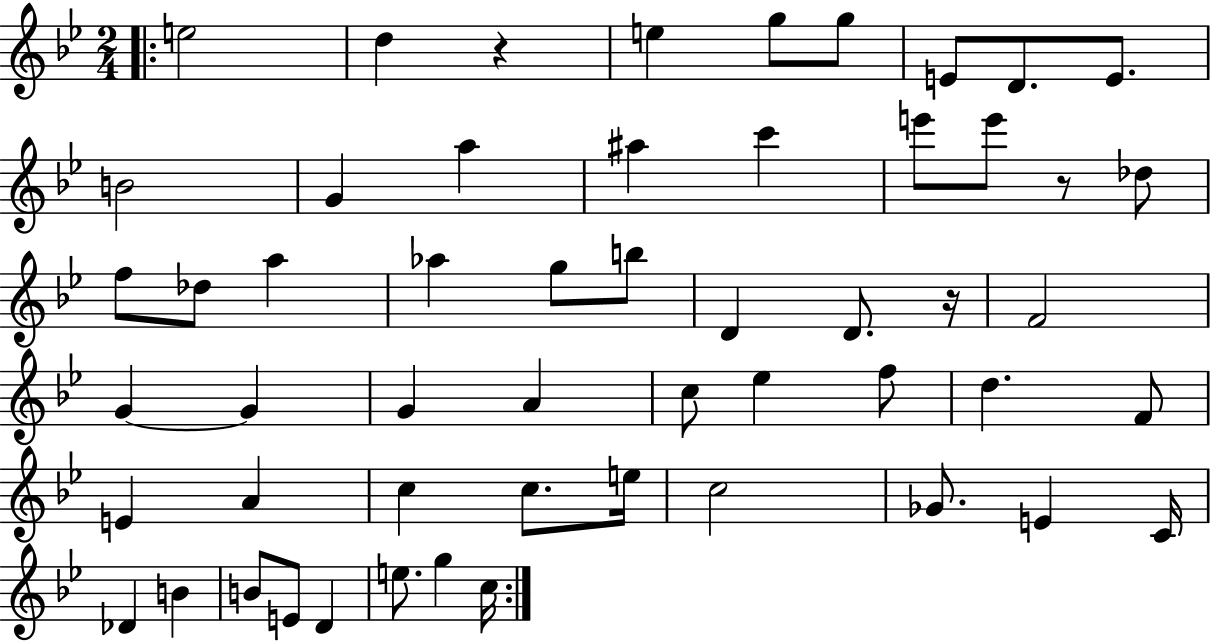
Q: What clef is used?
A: treble